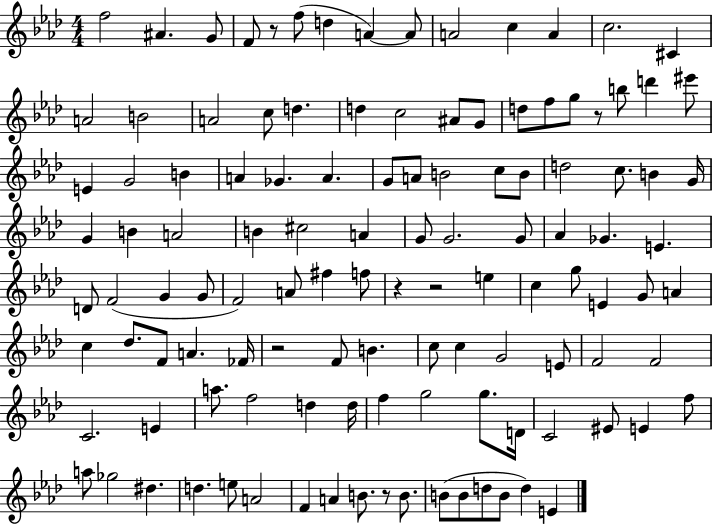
X:1
T:
M:4/4
L:1/8
K:Ab
f4 ^A3 G | F z (f =d2 =A2-) =A | =A4 c2 =A2 | c6 ^C2 |
=A4 =B4 | =A4 c =d3 | =d2 c4 ^A G | =d f g z =b =d'2 ^e' |
=E2 G4 =B2 | =A2 _G3 =A3 | G =A =B4 c =B | =d4 c3/2 =B2 G/2 |
G2 =B2 =A4 | =B2 ^c4 =A2 | G G6 G | A2 _G3 =E3 |
=D (F4 G2 G | F4) =A ^f2 =f | z2 z4 =e2 | c2 g =E2 G =A2 |
c2 d3/2 F =A3 _F/2 | z4 F =B3 | c c2 G4 =E | F4 F4 |
C6 =E2 | =a3/2 f4 =d2 =d/2 | f2 g4 g3/2 =D/2 | C4 ^E =E2 f |
=a _g4 ^d3 | =d3 =e =A4 | F2 =A2 =B3/2 z =B3/2 | (=B =B =d =B =d2) =E2 |]